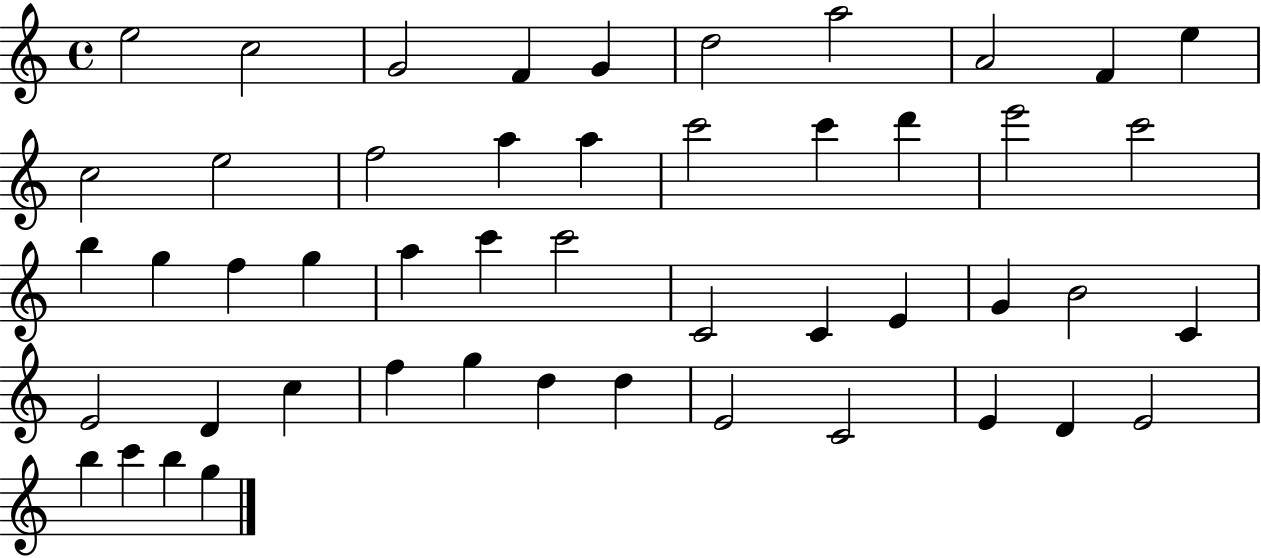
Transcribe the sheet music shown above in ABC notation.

X:1
T:
M:C
L:1/8
K:C
e4 c4 | G4 F2 G2 | d4 a4 | A4 F2 e2 |
c4 e4 | f4 a2 a2 | c'4 c'2 d'2 | e'4 c'4 |
b2 g2 f2 g2 | a2 c'2 c'4 | C4 C2 E2 | G2 B4 C2 |
E4 D2 c2 | f2 g2 d2 d2 | E4 C4 | E2 D2 E4 |
b2 c'2 b2 g2 |]